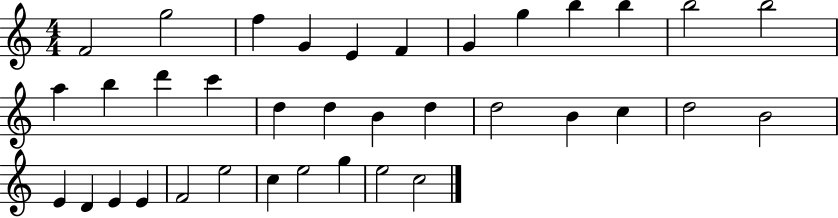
F4/h G5/h F5/q G4/q E4/q F4/q G4/q G5/q B5/q B5/q B5/h B5/h A5/q B5/q D6/q C6/q D5/q D5/q B4/q D5/q D5/h B4/q C5/q D5/h B4/h E4/q D4/q E4/q E4/q F4/h E5/h C5/q E5/h G5/q E5/h C5/h